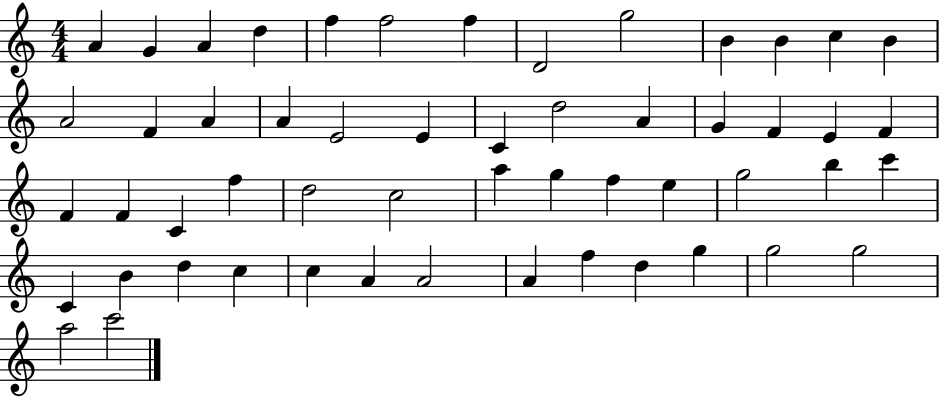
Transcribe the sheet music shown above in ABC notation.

X:1
T:
M:4/4
L:1/8
K:C
A2 G2 A2 d2 | f2 f4 f2 | D4 g4 | B2 B2 c2 B2 |
A4 F2 A2 | A2 E4 E2 | C2 d4 A2 | G2 F2 E2 F2 |
F2 F2 C2 f2 | d4 c4 | a2 g2 f2 e2 | g4 b2 c'2 |
C2 B2 d2 c2 | c2 A2 A4 | A2 f2 d2 g2 | g4 g4 |
a4 c'4 |]